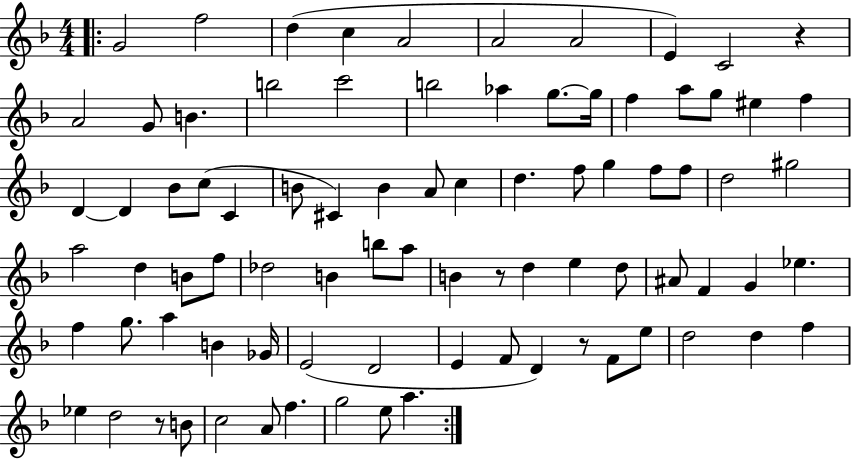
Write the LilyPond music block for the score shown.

{
  \clef treble
  \numericTimeSignature
  \time 4/4
  \key f \major
  \repeat volta 2 { \bar ".|:" g'2 f''2 | d''4( c''4 a'2 | a'2 a'2 | e'4) c'2 r4 | \break a'2 g'8 b'4. | b''2 c'''2 | b''2 aes''4 g''8.~ g''16 | f''4 a''8 g''8 eis''4 f''4 | \break d'4~ d'4 bes'8 c''8( c'4 | b'8 cis'4) b'4 a'8 c''4 | d''4. f''8 g''4 f''8 f''8 | d''2 gis''2 | \break a''2 d''4 b'8 f''8 | des''2 b'4 b''8 a''8 | b'4 r8 d''4 e''4 d''8 | ais'8 f'4 g'4 ees''4. | \break f''4 g''8. a''4 b'4 ges'16 | e'2( d'2 | e'4 f'8 d'4) r8 f'8 e''8 | d''2 d''4 f''4 | \break ees''4 d''2 r8 b'8 | c''2 a'8 f''4. | g''2 e''8 a''4. | }
}